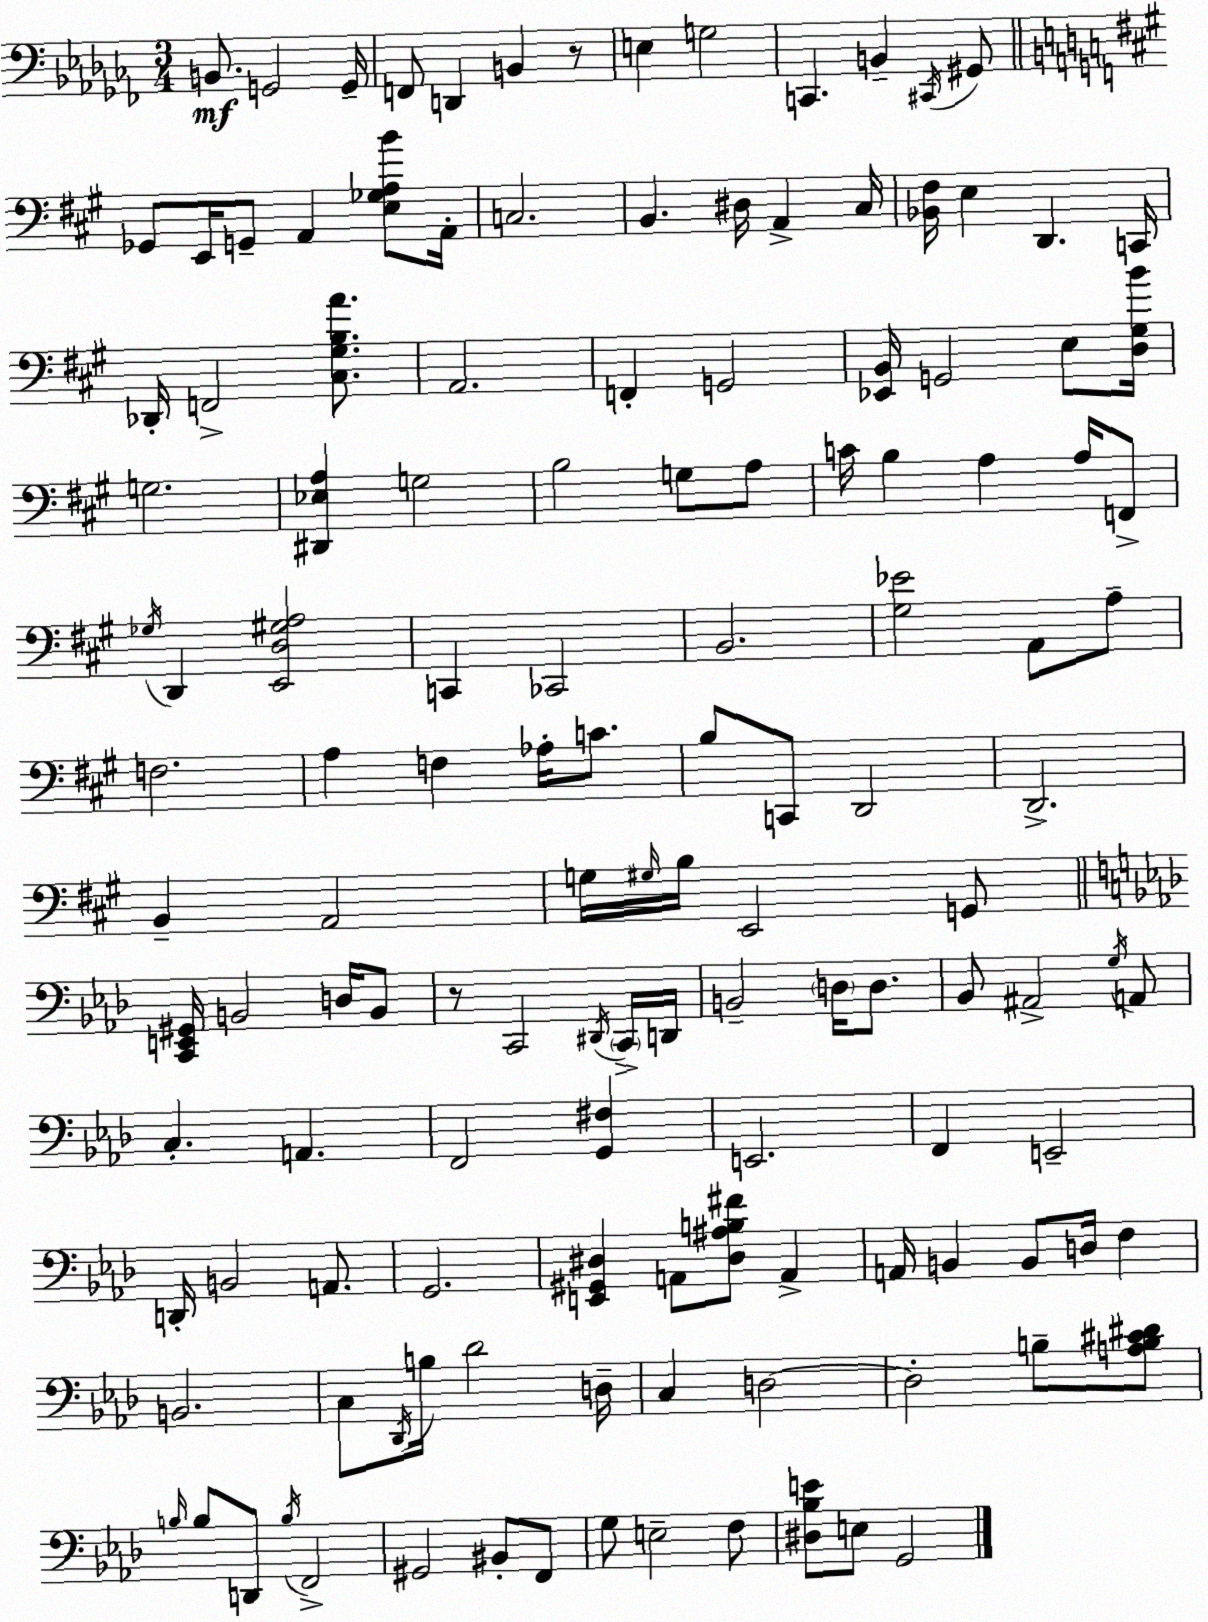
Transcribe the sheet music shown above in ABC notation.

X:1
T:
M:3/4
L:1/8
K:Abm clef=bass
!mf!=B,,3/2 =G,,4 !tenuto!=G,,/2 | =F,, =D,,2 =B,,2 z | =E,2 =G,4 | =C,,3 !tenuto!=B,,2 {/^C,,/2} ^G,, ||
K:A clef=bass
_G,, E,,/2 !tenuto!=G,, A,,2 [E,_G,A,B] .A,,/2 | =C,6 | B,,3 ^D,/2 !accent!A,,2 C,/2 | [_B,,F,]/2 E,2 D,,3 =C,,/2 |
._D,,/2 !accent!=F,,4 [C,G,B,A]3/2 | A,,6 | .=F,,2 =G,,4 | [_E,,B,,]/2 =G,,4 =E, [D,^G,B]/2 |
=G,6 | [^D,,_E,A,]2 =G,4 | B,4 =G, A, | =C/2 B,2 A,2 A,/2 !accent!=F,, |
{/_G,/2} D,,2 [E,,D,^G,A,]4 | =C,,2 _C,,4 | B,,6 | [G,_E]4 A,, !tenuto!A, |
=F,6 | A,2 =F,2 ._A,/2 =C3/2 | B, =C,, D,,4 | !accent!D,,6 |
!tenuto!B,,2 A,,4 | =G,/2 {^G,/2} B,/2 E,,4 =G,, ||
K:Fm clef=bass
[C,,=E,,^G,,]/2 =B,,4 =D,/2 =B,, | z C,,4 {/^D,,/2} !accent!C,,/2 =D,,/2 | !tenuto!=B,,4 =D,/2 =D,3/2 | B,, !accent!^A,,4 {/G,/2} =A,, |
.C,3 =A,,3 | F,,4 [G,,^F,]2 | =E,,6 | F,,2 !tenuto!=E,,4 |
.=D,,/2 =B,,4 =A,,3/2 | G,,6 | [=E,,^G,,^D,]2 =A,, [^D,^A,=B,^F] !accent!=A,,2 | =A,,/2 =B,,2 =B,, =D,/2 F,2 |
=B,,6 | C, {/D,,/2} =B,/2 D4 !tenuto!=D,/2 | C,2 =D,4- | .=D,4 !tenuto!=B, [=A,=B,^C^D] |
{=B,/2} =B, =D,, {/=B,/2} !accent!F,,4 | ^G,,4 .^B,, F,, | G, !tenuto!=E,4 F, | [^D,B,=E] =E, G,,4 |]